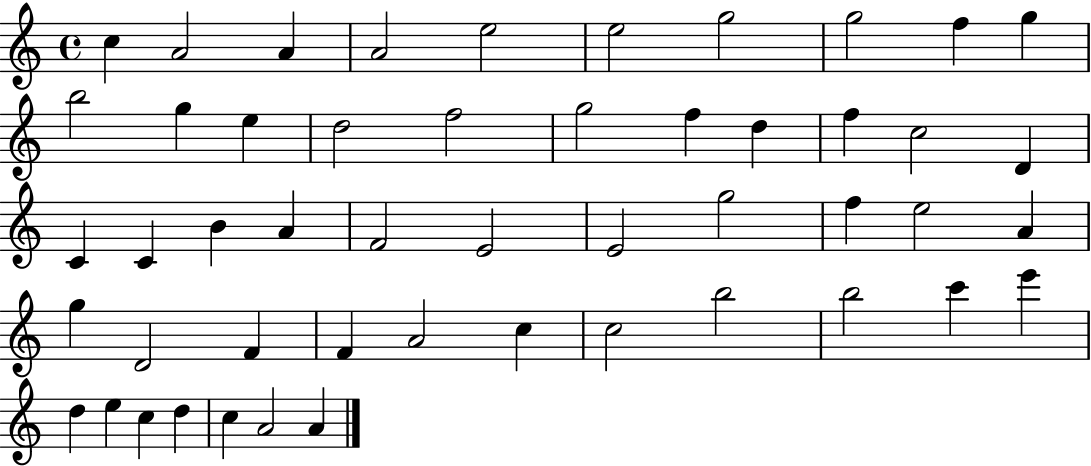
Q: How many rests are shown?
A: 0